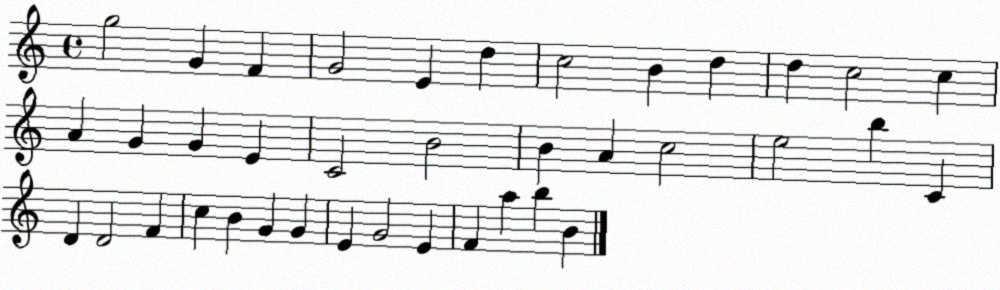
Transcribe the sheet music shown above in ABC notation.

X:1
T:
M:C
L:1/8
K:C
g4 G2 F2 | G4 E2 d2 | c4 B2 d2 | d2 c4 c2 |
A2 G2 G2 E2 | C4 B4 | B2 A2 c4 | e4 b2 C2 |
D2 D4 F2 | c2 B2 G2 G2 | E2 G4 E2 | F2 a2 b2 B2 |]